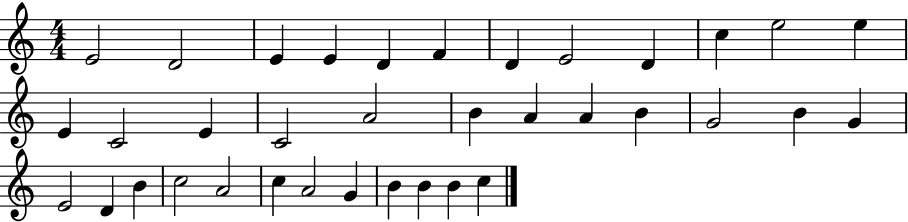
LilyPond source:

{
  \clef treble
  \numericTimeSignature
  \time 4/4
  \key c \major
  e'2 d'2 | e'4 e'4 d'4 f'4 | d'4 e'2 d'4 | c''4 e''2 e''4 | \break e'4 c'2 e'4 | c'2 a'2 | b'4 a'4 a'4 b'4 | g'2 b'4 g'4 | \break e'2 d'4 b'4 | c''2 a'2 | c''4 a'2 g'4 | b'4 b'4 b'4 c''4 | \break \bar "|."
}